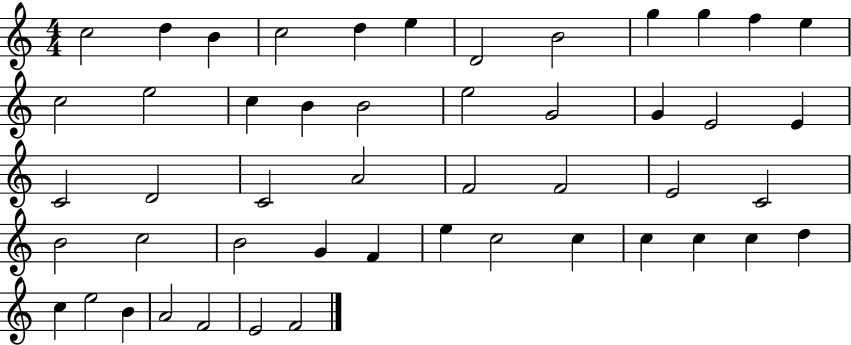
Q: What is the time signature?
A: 4/4